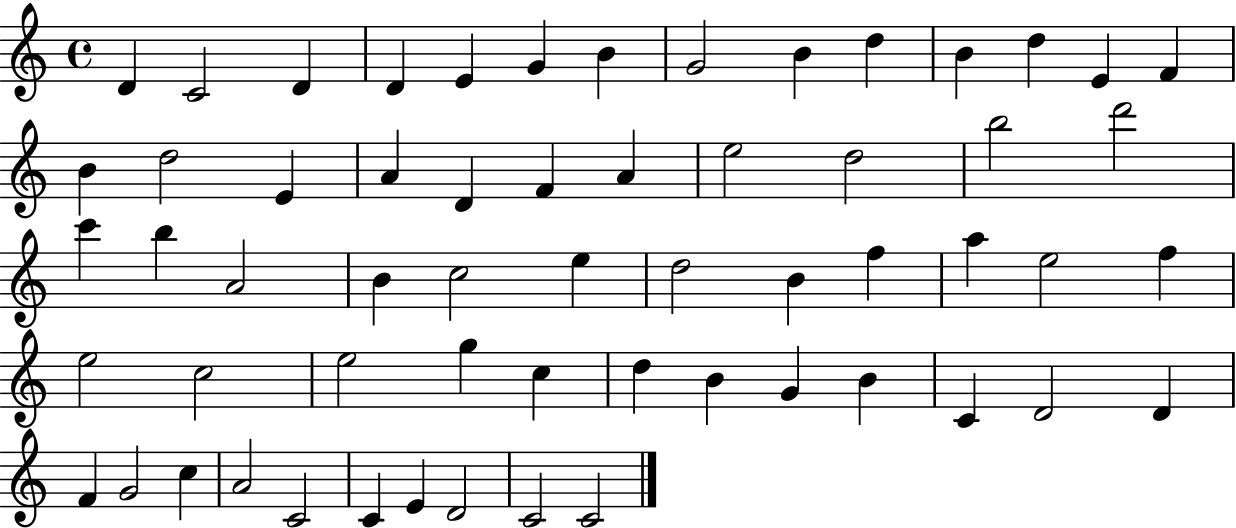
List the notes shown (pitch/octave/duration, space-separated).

D4/q C4/h D4/q D4/q E4/q G4/q B4/q G4/h B4/q D5/q B4/q D5/q E4/q F4/q B4/q D5/h E4/q A4/q D4/q F4/q A4/q E5/h D5/h B5/h D6/h C6/q B5/q A4/h B4/q C5/h E5/q D5/h B4/q F5/q A5/q E5/h F5/q E5/h C5/h E5/h G5/q C5/q D5/q B4/q G4/q B4/q C4/q D4/h D4/q F4/q G4/h C5/q A4/h C4/h C4/q E4/q D4/h C4/h C4/h